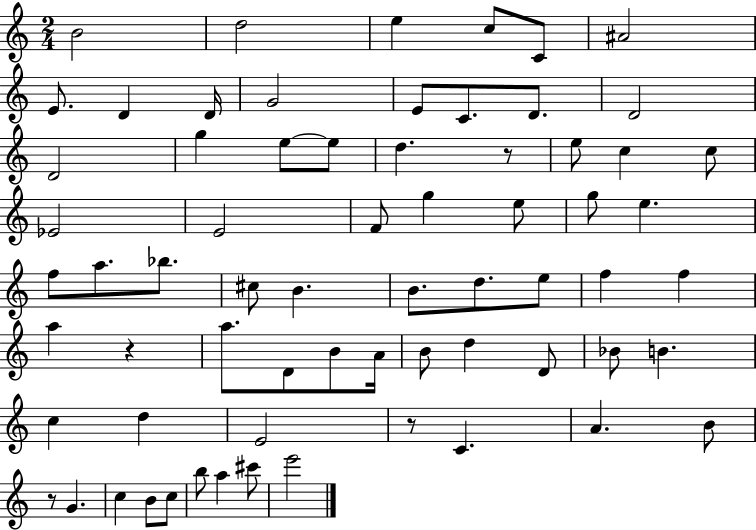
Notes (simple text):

B4/h D5/h E5/q C5/e C4/e A#4/h E4/e. D4/q D4/s G4/h E4/e C4/e. D4/e. D4/h D4/h G5/q E5/e E5/e D5/q. R/e E5/e C5/q C5/e Eb4/h E4/h F4/e G5/q E5/e G5/e E5/q. F5/e A5/e. Bb5/e. C#5/e B4/q. B4/e. D5/e. E5/e F5/q F5/q A5/q R/q A5/e. D4/e B4/e A4/s B4/e D5/q D4/e Bb4/e B4/q. C5/q D5/q E4/h R/e C4/q. A4/q. B4/e R/e G4/q. C5/q B4/e C5/e B5/e A5/q C#6/e E6/h